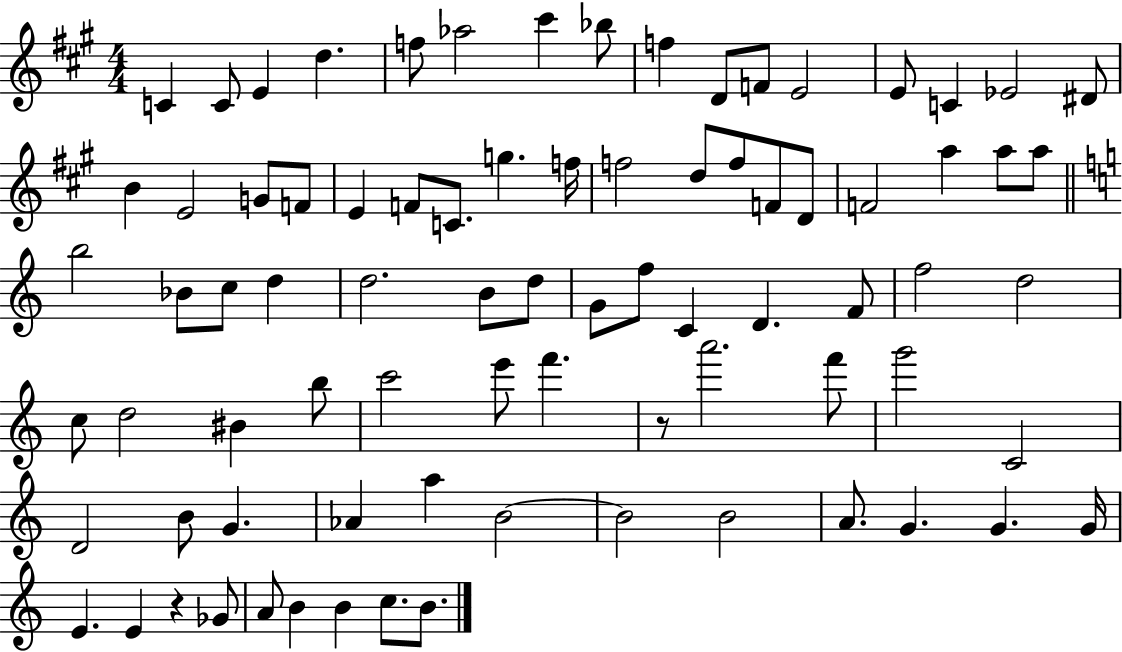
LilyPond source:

{
  \clef treble
  \numericTimeSignature
  \time 4/4
  \key a \major
  c'4 c'8 e'4 d''4. | f''8 aes''2 cis'''4 bes''8 | f''4 d'8 f'8 e'2 | e'8 c'4 ees'2 dis'8 | \break b'4 e'2 g'8 f'8 | e'4 f'8 c'8. g''4. f''16 | f''2 d''8 f''8 f'8 d'8 | f'2 a''4 a''8 a''8 | \break \bar "||" \break \key c \major b''2 bes'8 c''8 d''4 | d''2. b'8 d''8 | g'8 f''8 c'4 d'4. f'8 | f''2 d''2 | \break c''8 d''2 bis'4 b''8 | c'''2 e'''8 f'''4. | r8 a'''2. f'''8 | g'''2 c'2 | \break d'2 b'8 g'4. | aes'4 a''4 b'2~ | b'2 b'2 | a'8. g'4. g'4. g'16 | \break e'4. e'4 r4 ges'8 | a'8 b'4 b'4 c''8. b'8. | \bar "|."
}